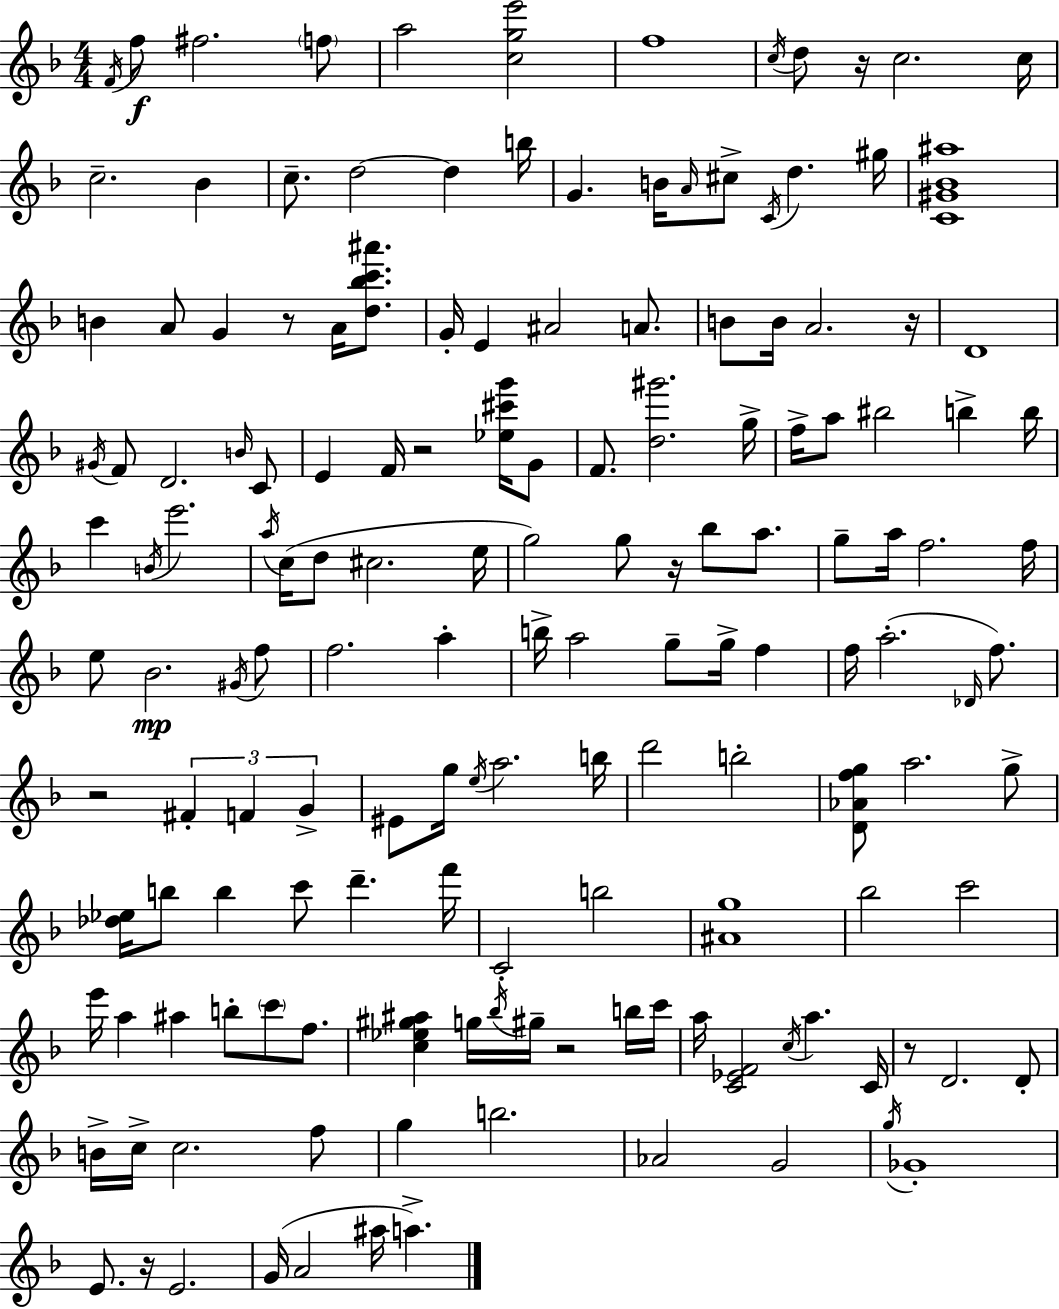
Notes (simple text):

{F4/s} F5/e F#5/h. F5/e A5/h [C5,G5,E6]/h F5/w {C5/s} D5/e R/s C5/h. C5/s C5/h. Bb4/q C5/e. D5/h D5/q B5/s G4/q. B4/s {A4/s} C#5/e {C4/s} D5/q. G#5/s [C4,G#4,Bb4,A#5]/w B4/q A4/e G4/q R/e A4/s [D5,Bb5,C6,A#6]/e. G4/s E4/q A#4/h A4/e. B4/e B4/s A4/h. R/s D4/w {G#4/s} F4/e D4/h. {B4/s} C4/e E4/q F4/s R/h [Eb5,C#6,G6]/s G4/e F4/e. [D5,G#6]/h. G5/s F5/s A5/e B#5/h B5/q B5/s C6/q {B4/s} E6/h. {A5/s} C5/s D5/e C#5/h. E5/s G5/h G5/e R/s Bb5/e A5/e. G5/e A5/s F5/h. F5/s E5/e Bb4/h. {G#4/s} F5/e F5/h. A5/q B5/s A5/h G5/e G5/s F5/q F5/s A5/h. {Db4/s} F5/e. R/h 3(F#4/q F4/q G4/q) E#4/e G5/s {E5/s} A5/h. B5/s D6/h B5/h [D4,Ab4,F5,G5]/e A5/h. G5/e [Db5,Eb5]/s B5/e B5/q C6/e D6/q. F6/s C4/h B5/h [A#4,G5]/w Bb5/h C6/h E6/s A5/q A#5/q B5/e C6/e F5/e. [C5,Eb5,G#5,A#5]/q G5/s {Bb5/s} G#5/s R/h B5/s C6/s A5/s [C4,Eb4,F4]/h {C5/s} A5/q. C4/s R/e D4/h. D4/e B4/s C5/s C5/h. F5/e G5/q B5/h. Ab4/h G4/h {G5/s} Gb4/w E4/e. R/s E4/h. G4/s A4/h A#5/s A5/q.